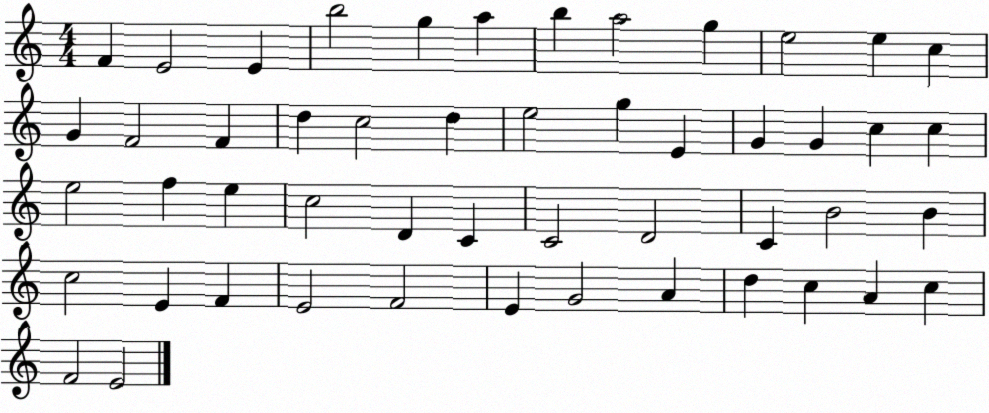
X:1
T:
M:4/4
L:1/8
K:C
F2 E4 E2 | b4 g2 a2 | b2 a4 g2 | e4 e2 c2 |
G2 F4 F2 | d2 c4 d2 | e4 g2 E2 | G2 G2 c2 c2 |
e4 f2 e2 | c4 D2 C2 | C4 D4 | C2 B4 B2 |
c4 E2 F2 | E4 F4 | E2 G4 A2 | d2 c2 A2 c2 |
F4 E4 |]